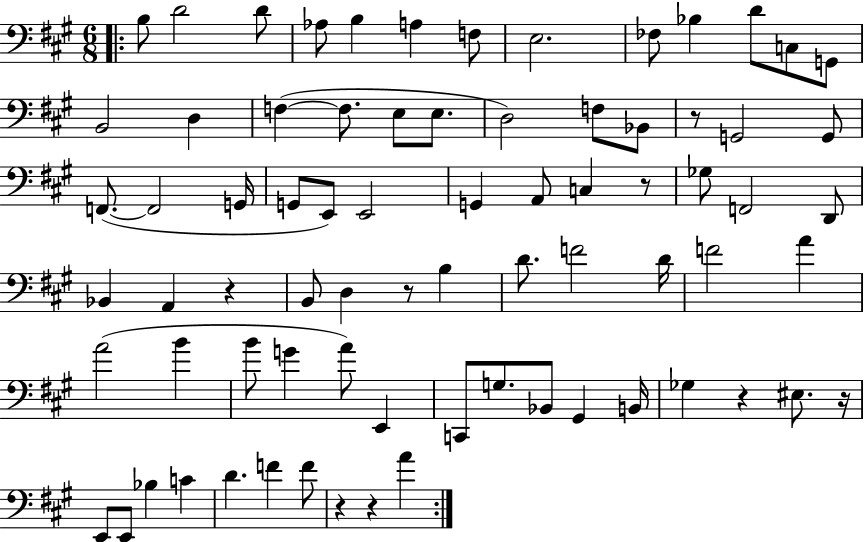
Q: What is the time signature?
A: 6/8